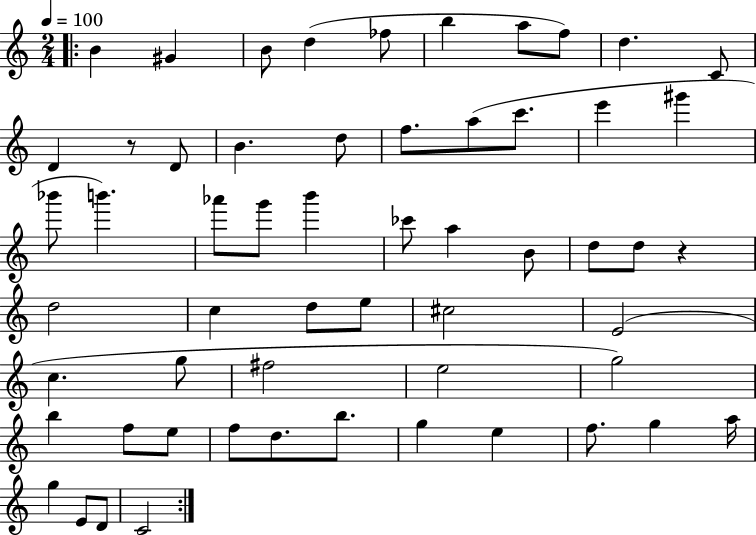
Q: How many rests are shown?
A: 2